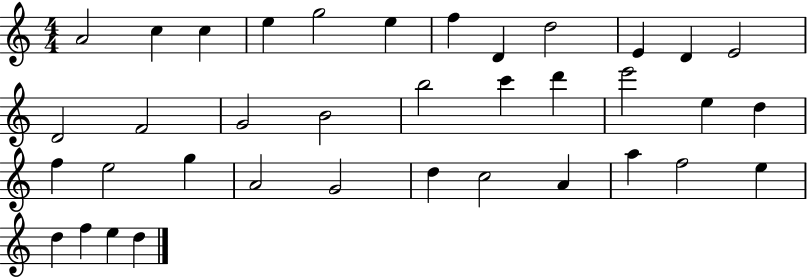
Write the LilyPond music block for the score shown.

{
  \clef treble
  \numericTimeSignature
  \time 4/4
  \key c \major
  a'2 c''4 c''4 | e''4 g''2 e''4 | f''4 d'4 d''2 | e'4 d'4 e'2 | \break d'2 f'2 | g'2 b'2 | b''2 c'''4 d'''4 | e'''2 e''4 d''4 | \break f''4 e''2 g''4 | a'2 g'2 | d''4 c''2 a'4 | a''4 f''2 e''4 | \break d''4 f''4 e''4 d''4 | \bar "|."
}